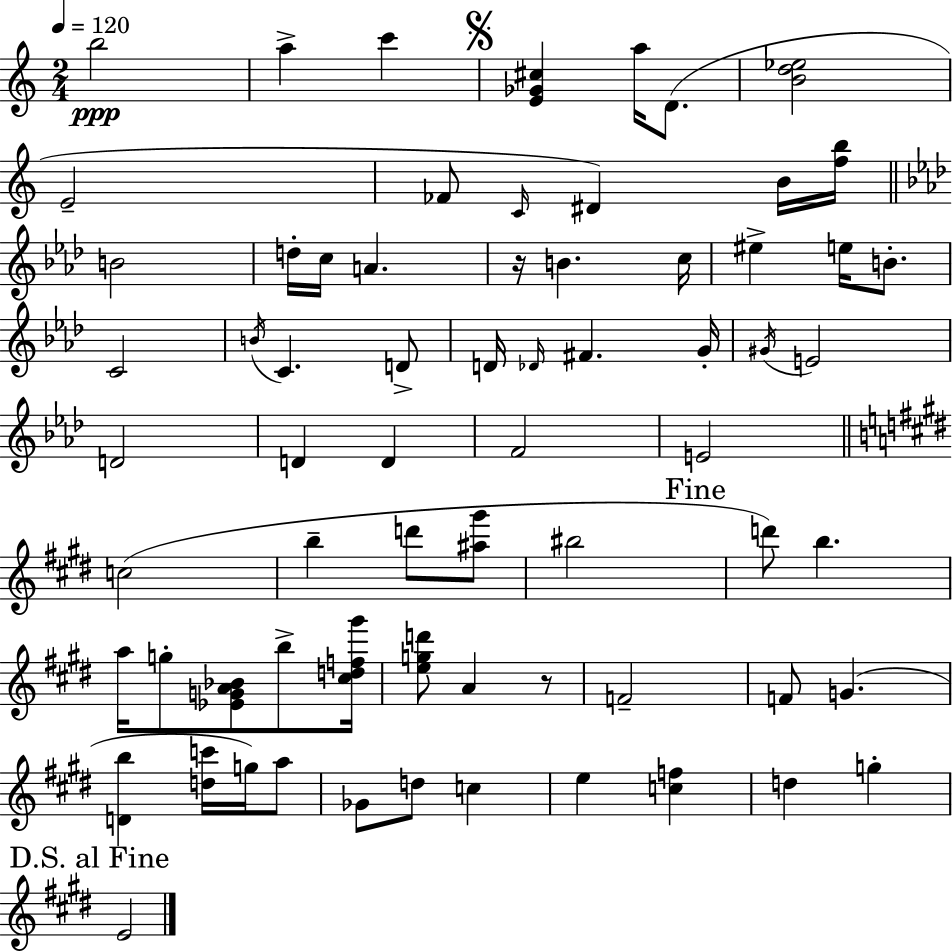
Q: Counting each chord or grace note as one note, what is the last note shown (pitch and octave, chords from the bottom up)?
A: E4